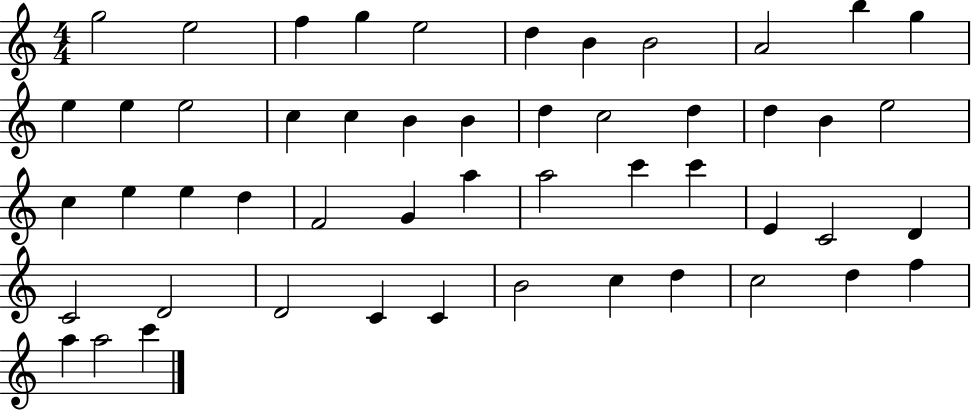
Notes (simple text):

G5/h E5/h F5/q G5/q E5/h D5/q B4/q B4/h A4/h B5/q G5/q E5/q E5/q E5/h C5/q C5/q B4/q B4/q D5/q C5/h D5/q D5/q B4/q E5/h C5/q E5/q E5/q D5/q F4/h G4/q A5/q A5/h C6/q C6/q E4/q C4/h D4/q C4/h D4/h D4/h C4/q C4/q B4/h C5/q D5/q C5/h D5/q F5/q A5/q A5/h C6/q